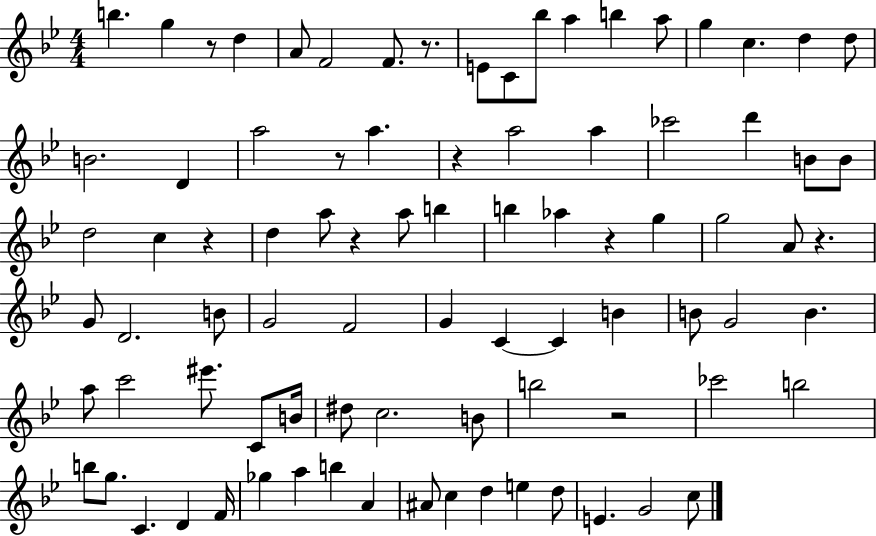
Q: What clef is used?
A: treble